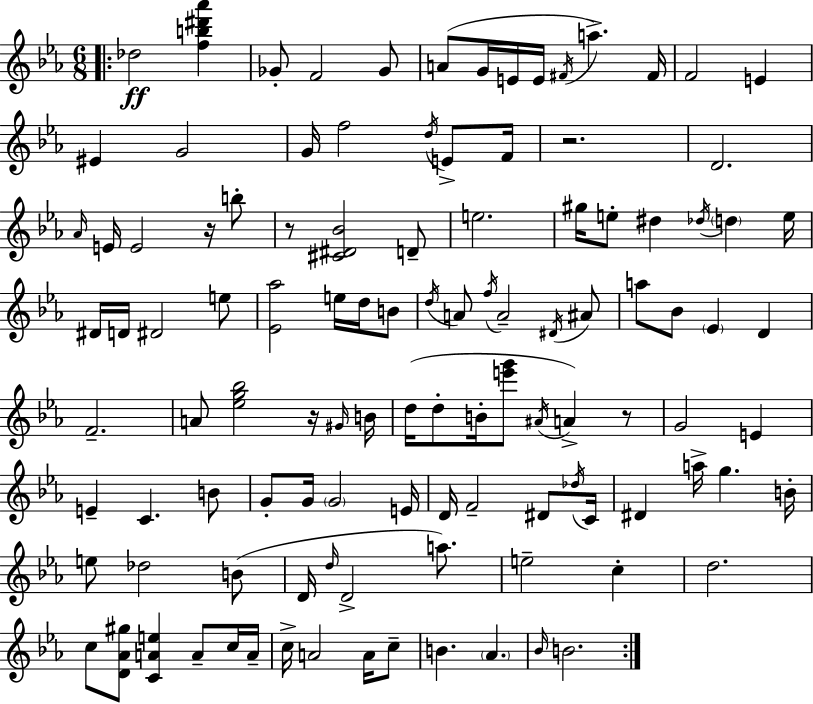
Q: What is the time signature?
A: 6/8